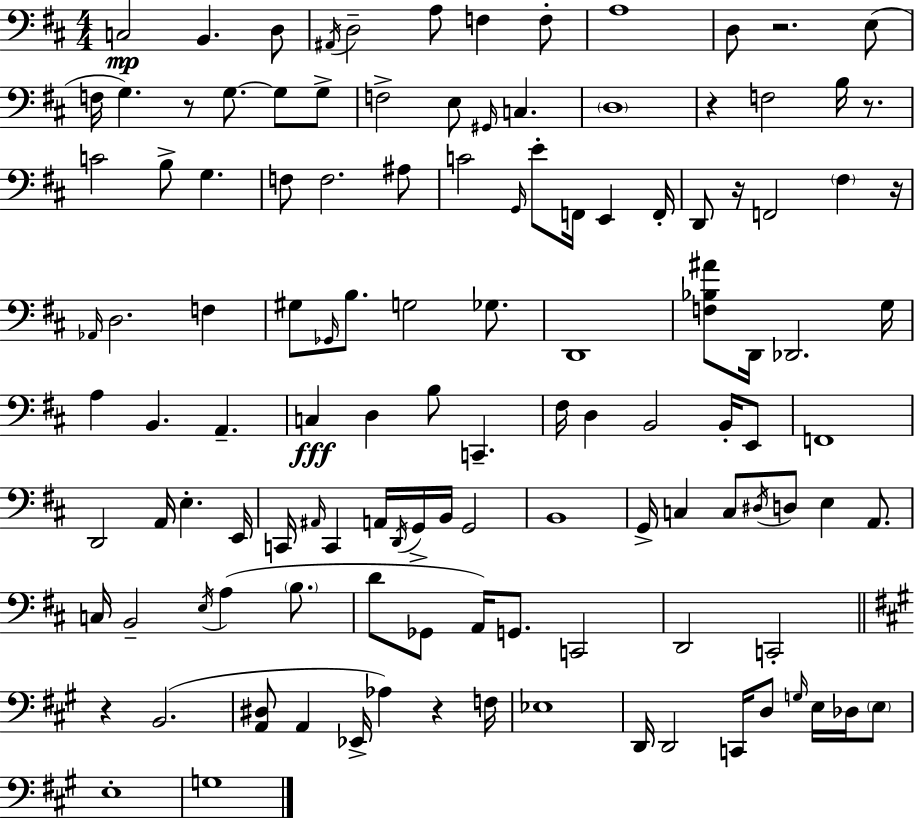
C3/h B2/q. D3/e {A#2/s} D3/h A3/e F3/q F3/e A3/w D3/e R/h. E3/e F3/s G3/q. R/e G3/e. G3/e G3/e F3/h E3/e {G#2/s} C3/q. D3/w R/q F3/h B3/s R/e. C4/h B3/e G3/q. F3/e F3/h. A#3/e C4/h {G2/s} E4/e F2/s E2/q F2/s D2/e R/s F2/h F#3/q R/s {Ab2/s} D3/h. F3/q G#3/e {Gb2/s} B3/e. G3/h Gb3/e. D2/w [F3,Bb3,A#4]/e D2/s Db2/h. G3/s A3/q B2/q. A2/q. C3/q D3/q B3/e C2/q. F#3/s D3/q B2/h B2/s E2/e F2/w D2/h A2/s E3/q. E2/s C2/s {A#2/s} C2/q A2/s {D2/s} G2/s B2/s G2/h B2/w G2/s C3/q C3/e {D#3/s} D3/e E3/q A2/e. C3/s B2/h {E3/s} A3/q B3/e. D4/e Gb2/e A2/s G2/e. C2/h D2/h C2/h R/q B2/h. [A2,D#3]/e A2/q Eb2/s Ab3/q R/q F3/s Eb3/w D2/s D2/h C2/s D3/e {G3/s} E3/s Db3/s E3/e E3/w G3/w